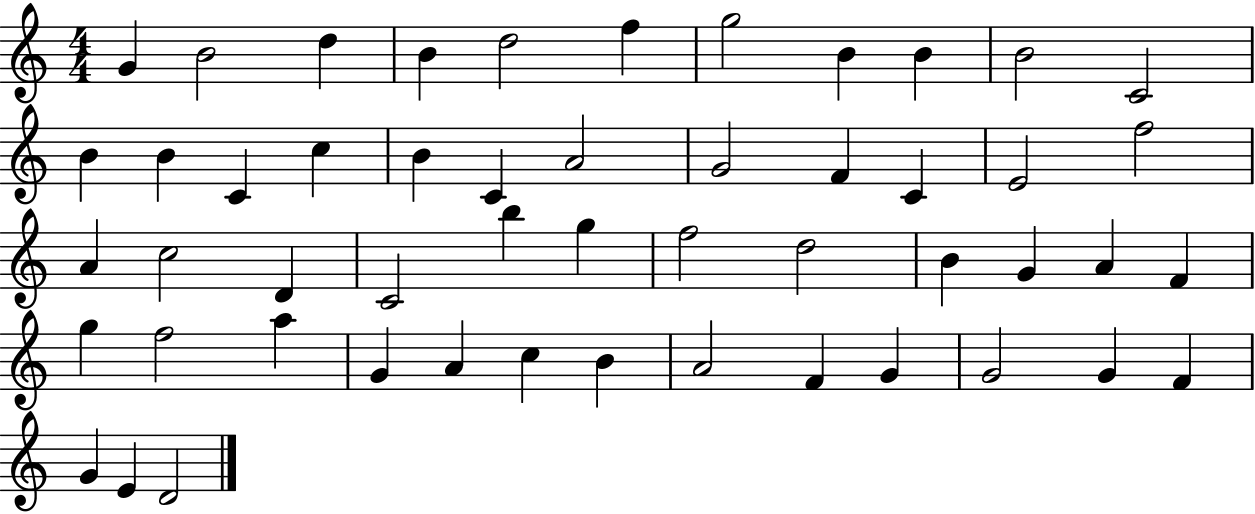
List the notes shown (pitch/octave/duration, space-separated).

G4/q B4/h D5/q B4/q D5/h F5/q G5/h B4/q B4/q B4/h C4/h B4/q B4/q C4/q C5/q B4/q C4/q A4/h G4/h F4/q C4/q E4/h F5/h A4/q C5/h D4/q C4/h B5/q G5/q F5/h D5/h B4/q G4/q A4/q F4/q G5/q F5/h A5/q G4/q A4/q C5/q B4/q A4/h F4/q G4/q G4/h G4/q F4/q G4/q E4/q D4/h